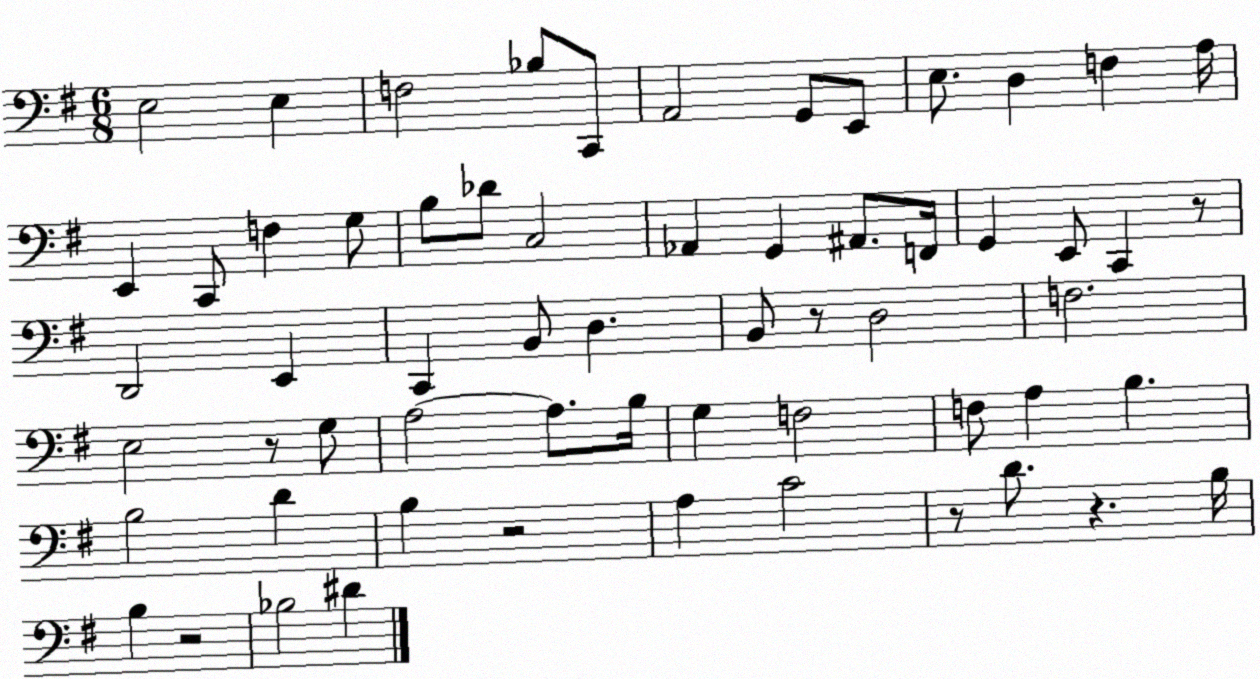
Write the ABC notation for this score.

X:1
T:
M:6/8
L:1/8
K:G clef=bass
E,4 E,2 | =F,4 _B, C,, | A,,4 G,, E,, | E,3/2 D,2 =F,2 A,/2 |
E,,2 C,, =F,2 G, | B, _D C,4 | _A,,2 G,,2 ^A,,3/2 =F,,/2 | G,,2 E,, C,,2 z |
D,,4 E,,2 | C,,2 B,, D,3 | B,, z D,4 | =F,6 |
E,4 z G, | A,4- A,3/2 B,/2 | G,2 =F,4 | =F, A,2 B,3 |
B,4 D2 | B,2 z4 | A,2 C4 | z D3/2 z3 B,/2 |
B,2 z4 | _B,4 ^D2 |]